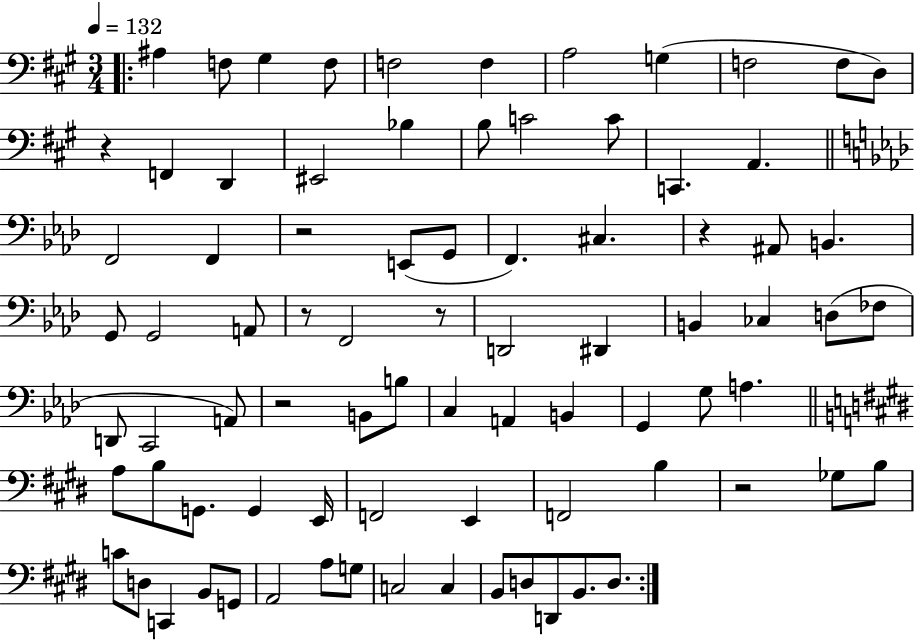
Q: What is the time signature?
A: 3/4